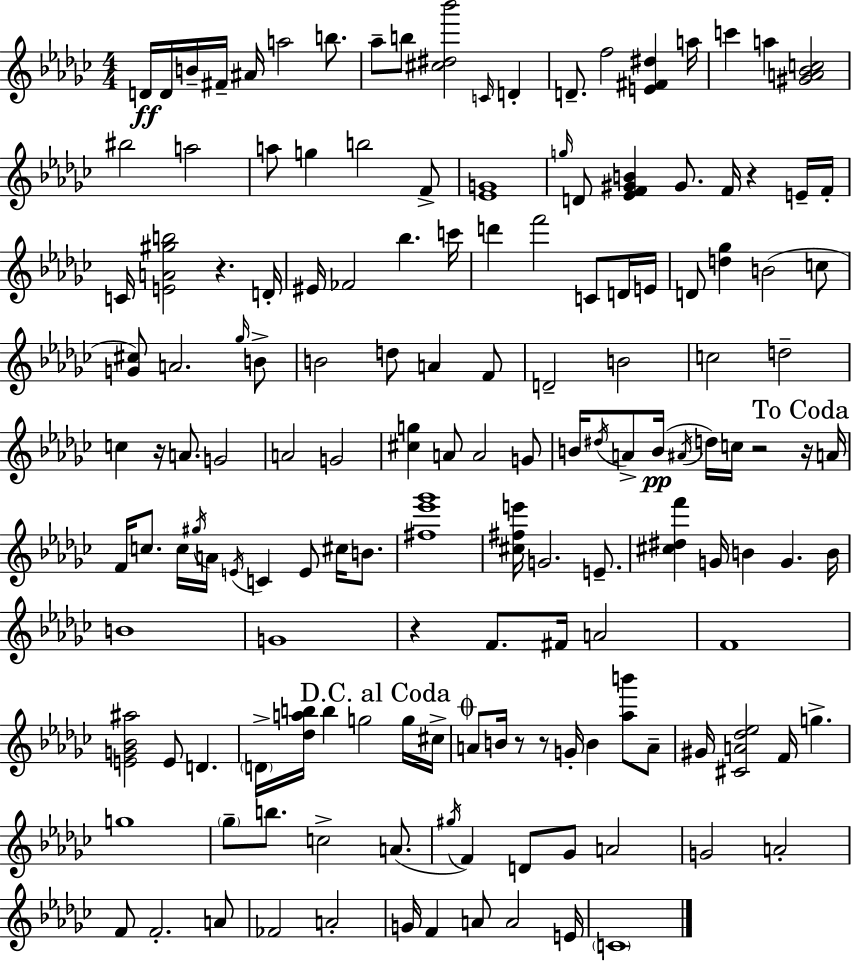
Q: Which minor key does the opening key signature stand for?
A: Eb minor